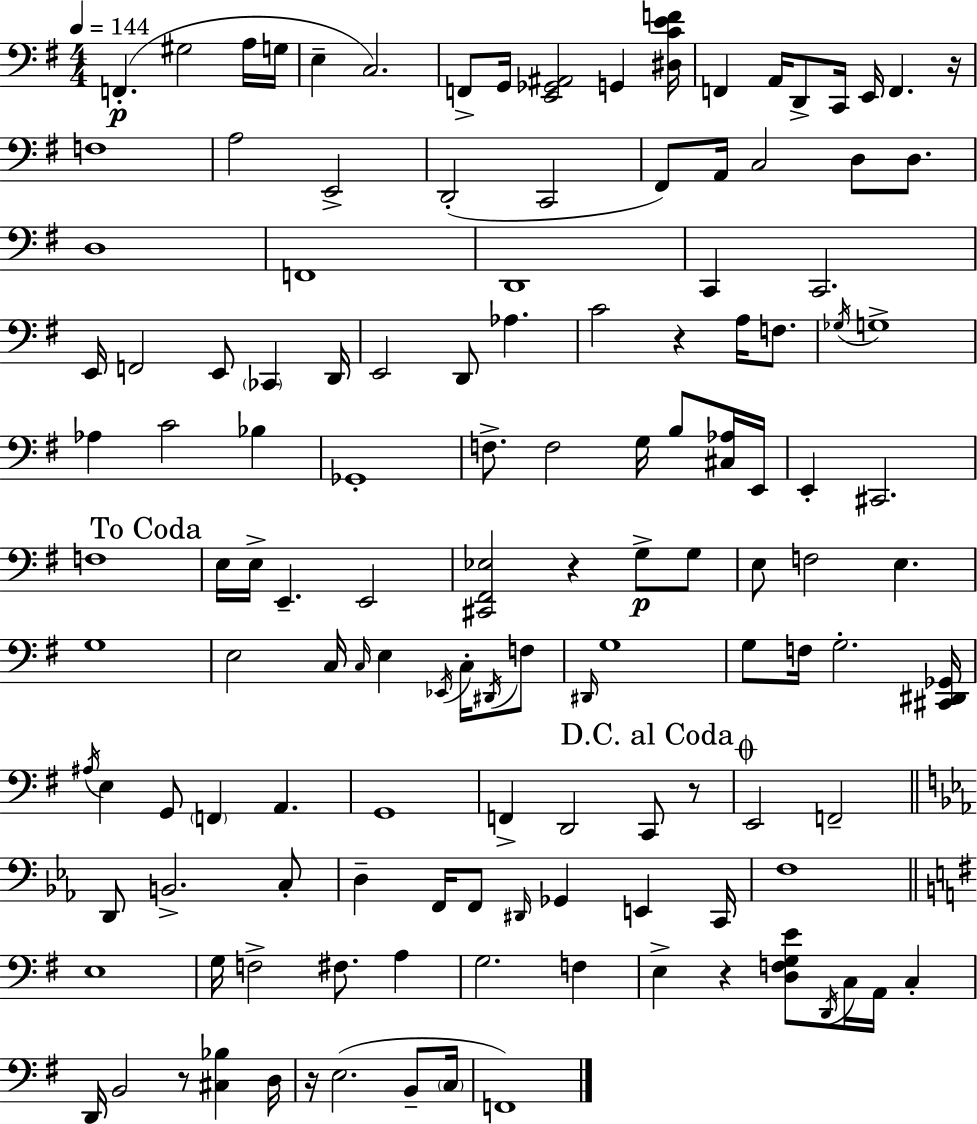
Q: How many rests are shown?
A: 7